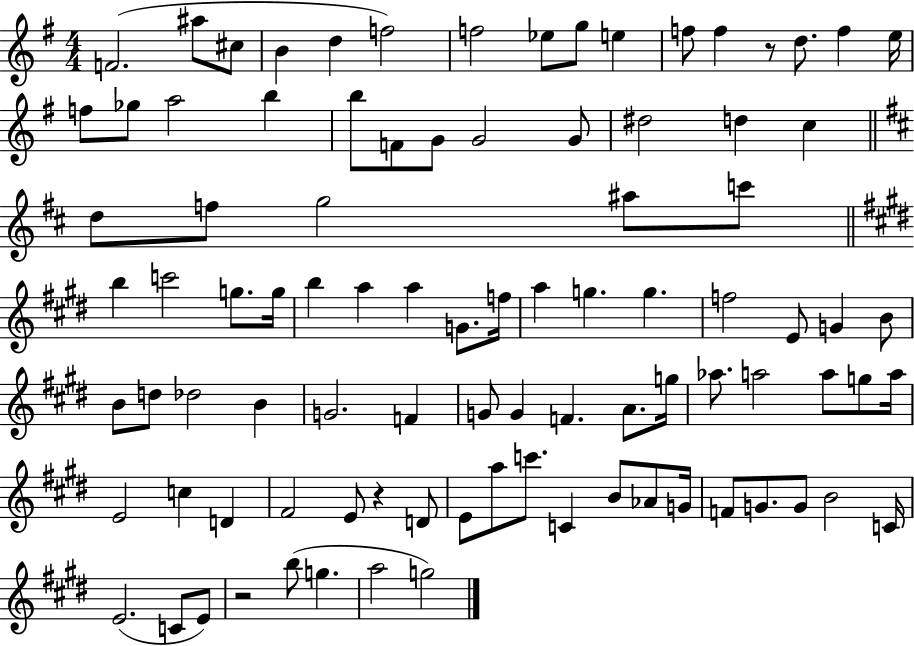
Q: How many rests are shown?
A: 3